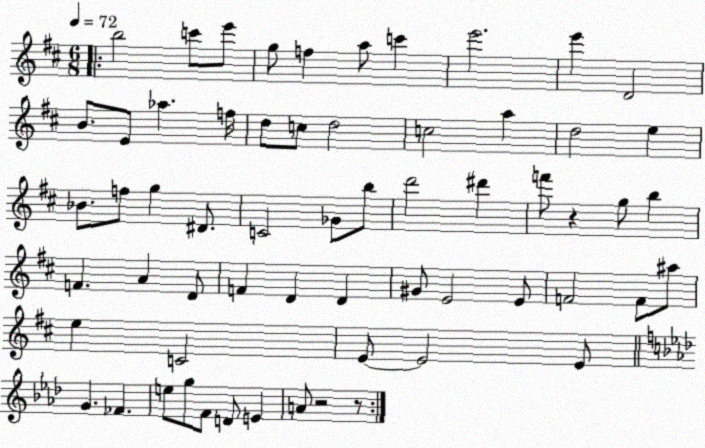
X:1
T:
M:6/8
L:1/8
Q:1/4=72
K:D
|: b4 =c' e' | g =f2 a =c'2 | e'6 | e'2 D4 |
B3/2 E _a3 =f/2 | d =c d4 | =c4 a2 | d4 e2 |
_B3/2 =f g2 ^D3/2 | =C4 _G b | d'4 ^d'2 | =f' z2 g b2 |
=F3 A2 D | =F2 D2 D2 | ^G E4 E | =F4 =F ^a |
e2 =C4 | E- E4 E ||
K:Ab
G3 _F3 | =e g F =D =E2 | =A z4 z :|